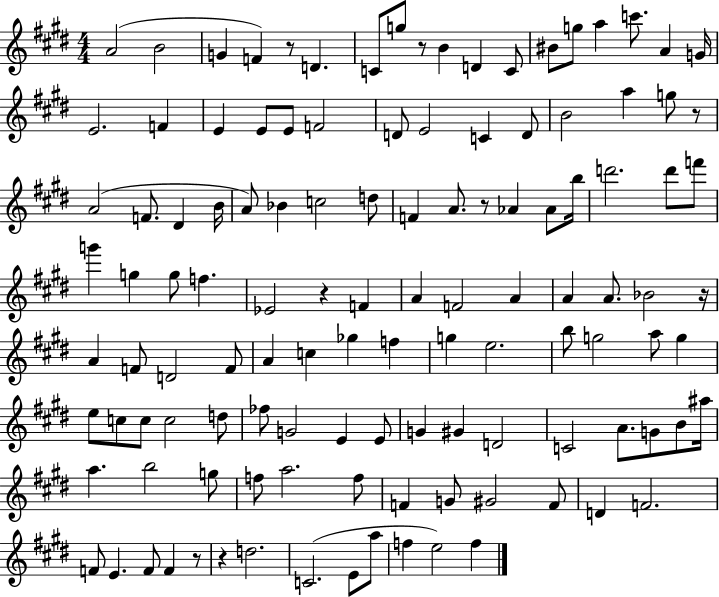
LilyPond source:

{
  \clef treble
  \numericTimeSignature
  \time 4/4
  \key e \major
  a'2( b'2 | g'4 f'4) r8 d'4. | c'8 g''8 r8 b'4 d'4 c'8 | bis'8 g''8 a''4 c'''8. a'4 g'16 | \break e'2. f'4 | e'4 e'8 e'8 f'2 | d'8 e'2 c'4 d'8 | b'2 a''4 g''8 r8 | \break a'2( f'8. dis'4 b'16 | a'8) bes'4 c''2 d''8 | f'4 a'8. r8 aes'4 aes'8 b''16 | d'''2. d'''8 f'''8 | \break g'''4 g''4 g''8 f''4. | ees'2 r4 f'4 | a'4 f'2 a'4 | a'4 a'8. bes'2 r16 | \break a'4 f'8 d'2 f'8 | a'4 c''4 ges''4 f''4 | g''4 e''2. | b''8 g''2 a''8 g''4 | \break e''8 c''8 c''8 c''2 d''8 | fes''8 g'2 e'4 e'8 | g'4 gis'4 d'2 | c'2 a'8. g'8 b'8 ais''16 | \break a''4. b''2 g''8 | f''8 a''2. f''8 | f'4 g'8 gis'2 f'8 | d'4 f'2. | \break f'8 e'4. f'8 f'4 r8 | r4 d''2. | c'2.( e'8 a''8 | f''4 e''2) f''4 | \break \bar "|."
}